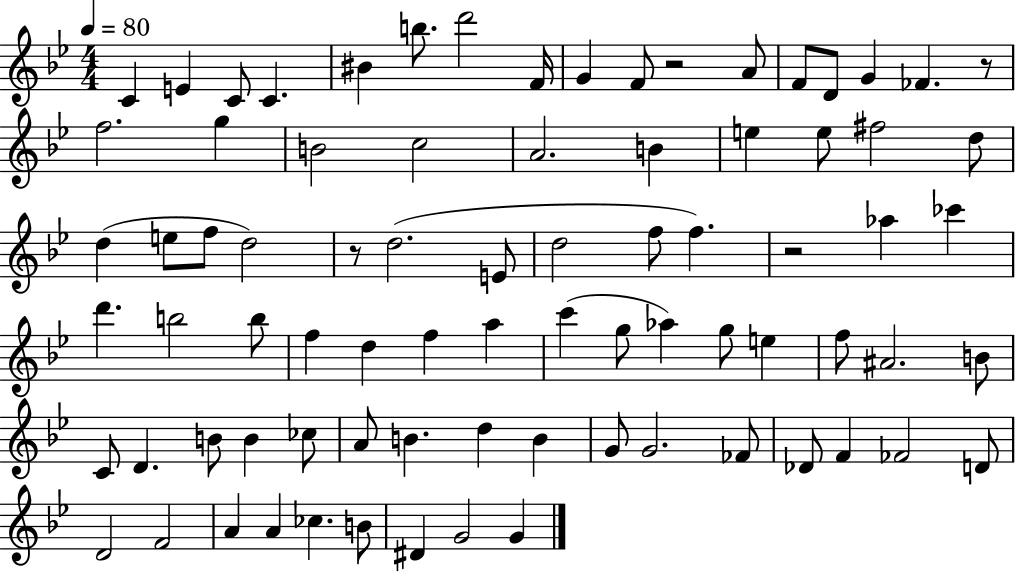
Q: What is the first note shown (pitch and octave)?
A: C4